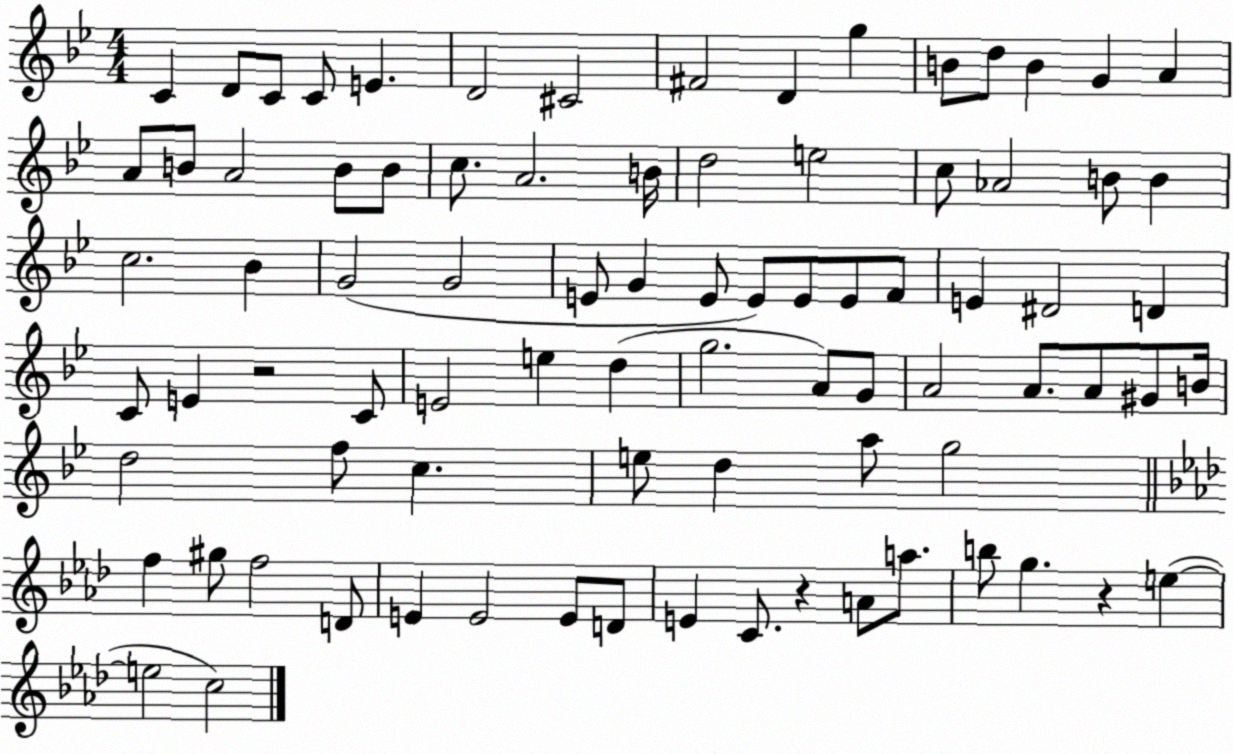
X:1
T:
M:4/4
L:1/8
K:Bb
C2 D C C =E3 | D4 ^C4 | ^F4 D2 g2 | =B d =B2 G2 A2 |
A =B A4 =B =B | c3/2 A6 =B/2 | d4 =e4 | c _A4 =B =B2 |
c6 B2 | (G4 G4 | =E G2 =E =E) =E =E F | =E2 ^D4 =D2 |
C =E2 z4 C | =E4 =e2 (d2 | g6 A) G | A4 A3/2 A ^G =B/2 |
d4 f c3 | =e d2 a g4 ||
K:Ab
f2 ^g f4 =D | =E2 =E4 =E =D | =E2 C3/2 z2 =A =a3/2 | =b g3 z2 (=e2- |
=e4 c4) |]